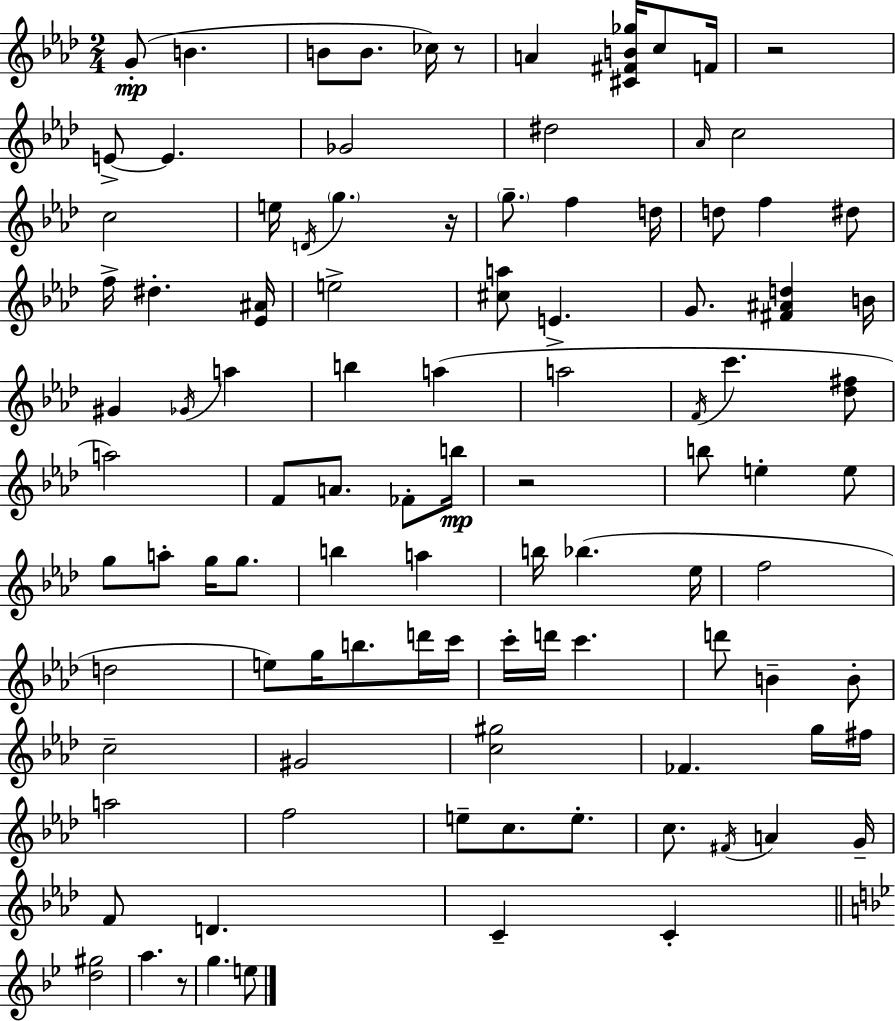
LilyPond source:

{
  \clef treble
  \numericTimeSignature
  \time 2/4
  \key f \minor
  g'8-.(\mp b'4. | b'8 b'8. ces''16) r8 | a'4 <cis' fis' b' ges''>16 c''8 f'16 | r2 | \break e'8->~ e'4. | ges'2 | dis''2 | \grace { aes'16 } c''2 | \break c''2 | e''16 \acciaccatura { d'16 } \parenthesize g''4. r16 | \parenthesize g''8.-- f''4 d''16 | d''8 f''4 dis''8 | \break f''16-> dis''4.-. <ees' ais'>16 | e''2-> | <cis'' a''>8 e'4.-> | g'8. <fis' ais' d''>4 b'16 | \break gis'4 \acciaccatura { ges'16 } a''4 | b''4 a''4( | a''2 | \acciaccatura { f'16 } c'''4. <des'' fis''>8 | \break a''2) | f'8 a'8. fes'8-. b''16\mp | r2 | b''8 e''4-. e''8 | \break g''8 a''8-. g''16 g''8. | b''4 a''4 | b''16 bes''4.( ees''16 | f''2 | \break d''2 | e''8) g''16 b''8. d'''16 c'''16 | c'''16-. d'''16 c'''4. | d'''8 b'4-- b'8-. | \break c''2-- | gis'2 | <c'' gis''>2 | fes'4. g''16 fis''16 | \break a''2 | f''2 | e''8-- c''8. e''8.-. | c''8. \acciaccatura { fis'16 } a'4 g'16-- | \break f'8 d'4. | c'4-- c'4-. | \bar "||" \break \key g \minor <d'' gis''>2 | a''4. r8 | g''4. e''8 | \bar "|."
}